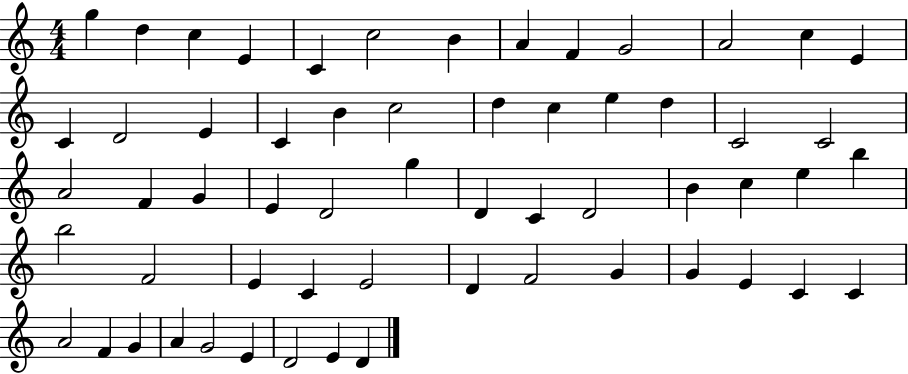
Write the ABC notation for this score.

X:1
T:
M:4/4
L:1/8
K:C
g2 d2 c2 E2 | C2 c4 B2 | A2 F2 G4 | A4 c2 E2 |
C2 D4 E2 | C2 B2 c4 | d2 c2 e2 d2 | C4 C4 |
A4 F2 G2 | E2 D4 g2 | D2 C2 D4 | B2 c2 e2 b2 |
b4 F4 | E2 C2 E4 | D2 F4 G2 | G2 E2 C2 C2 |
A4 F2 G2 | A2 G4 E2 | D4 E2 D2 |]